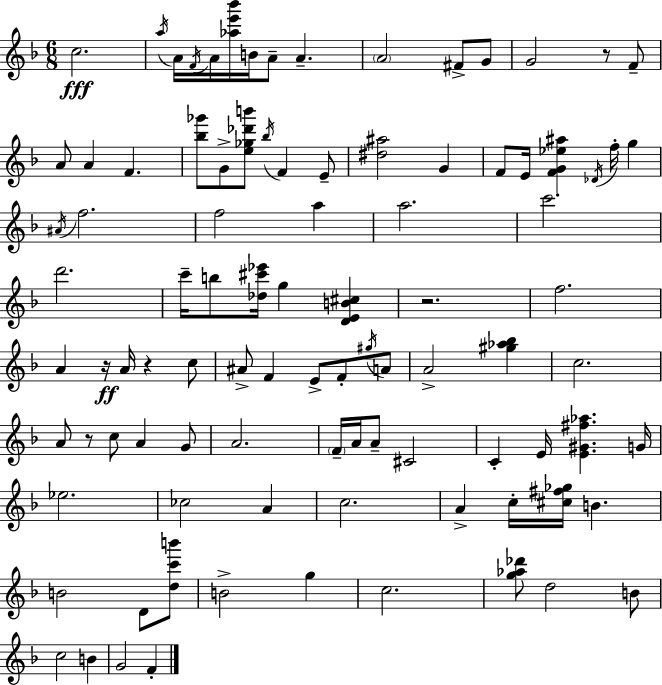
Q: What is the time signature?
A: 6/8